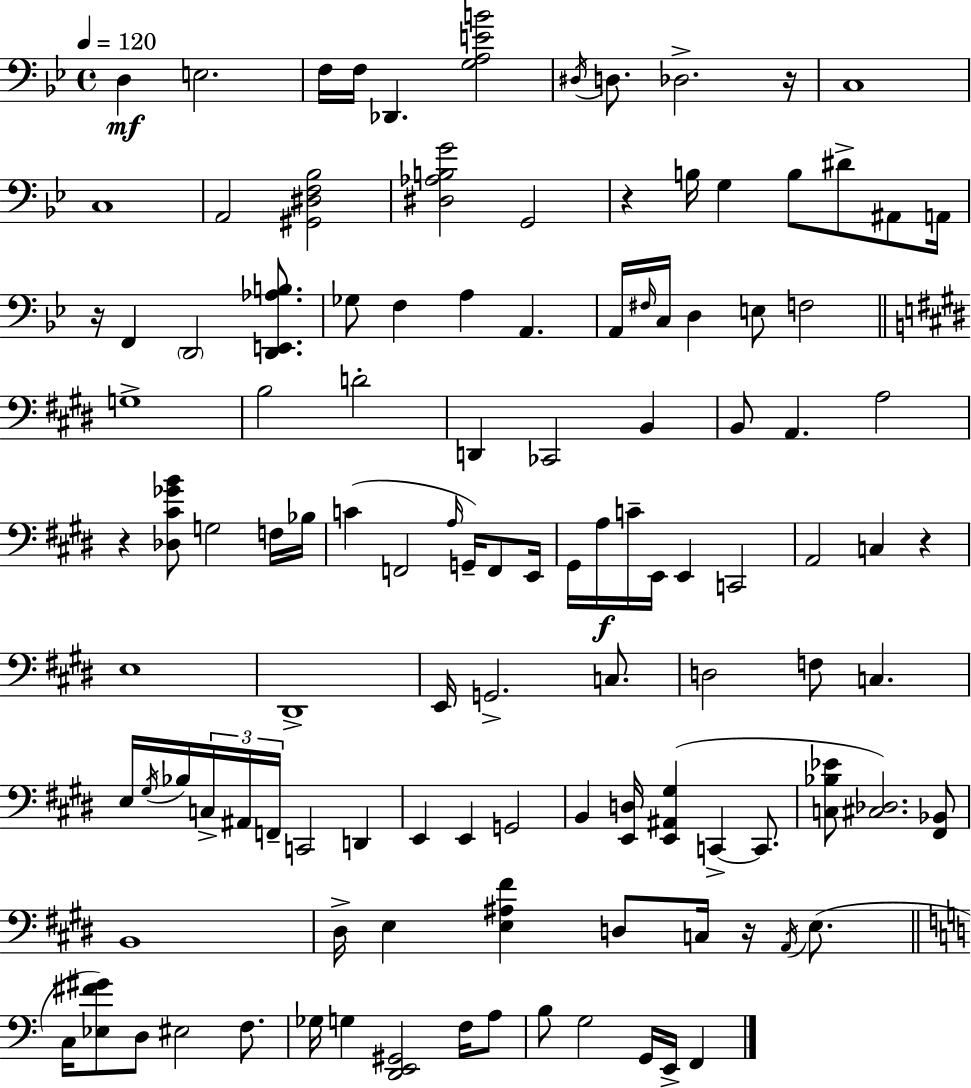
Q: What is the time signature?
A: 4/4